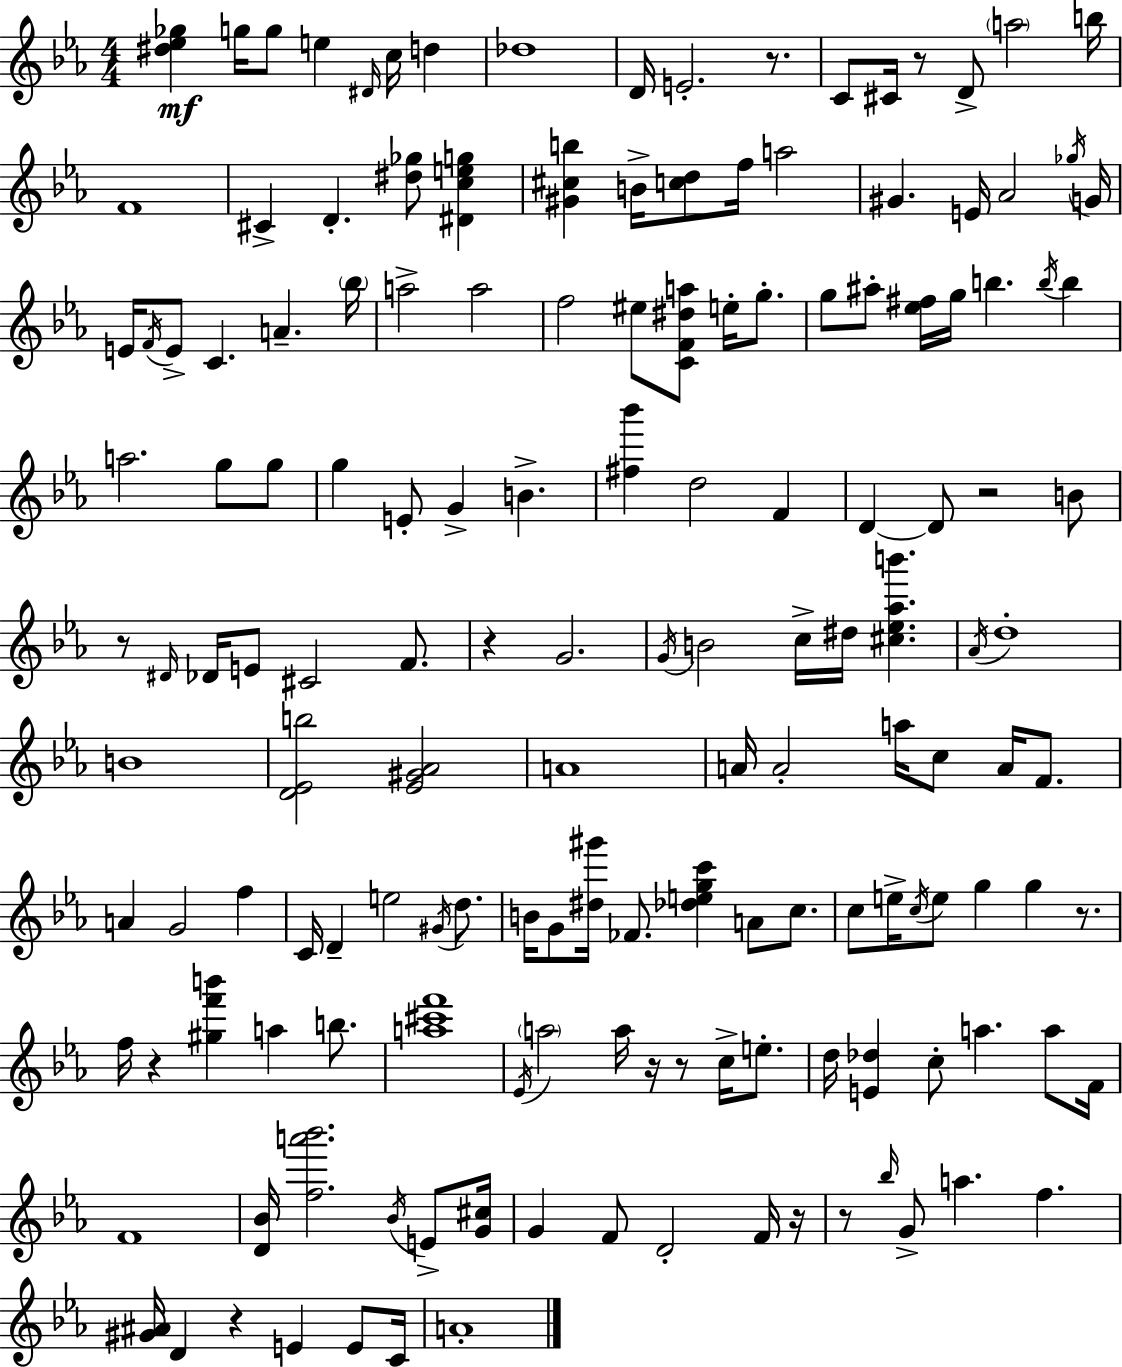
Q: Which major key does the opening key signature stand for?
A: Eb major